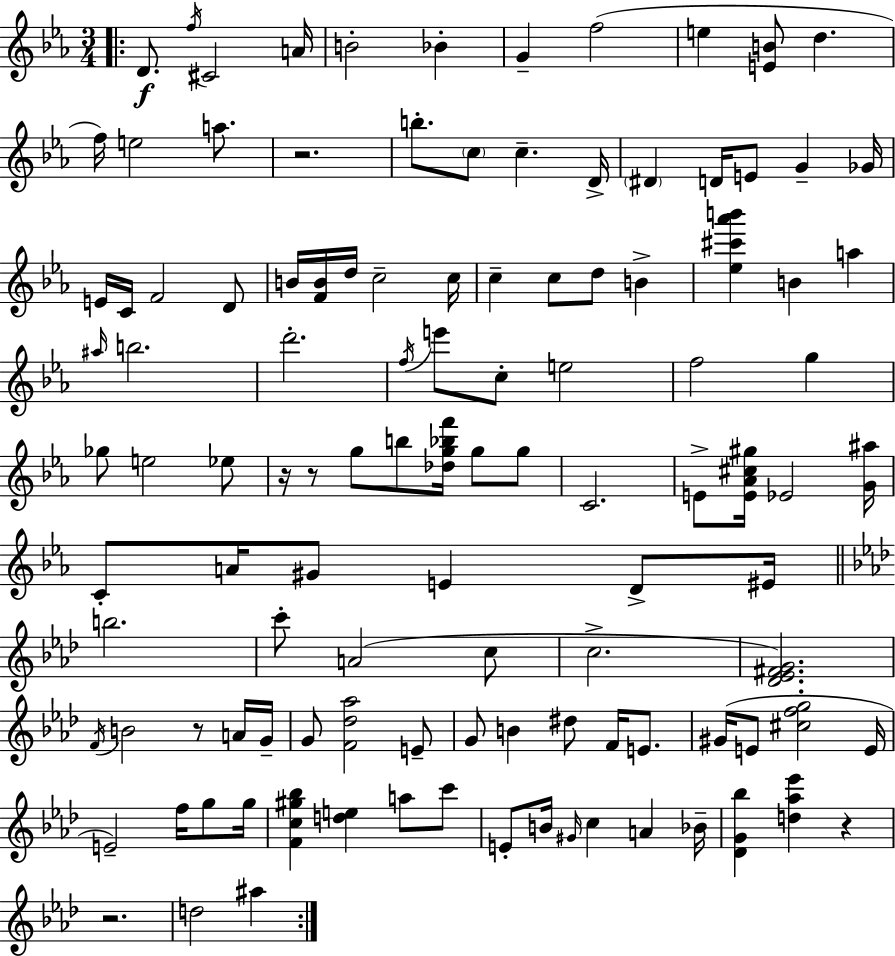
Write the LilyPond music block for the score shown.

{
  \clef treble
  \numericTimeSignature
  \time 3/4
  \key c \minor
  \repeat volta 2 { \bar ".|:" d'8.\f \acciaccatura { f''16 } cis'2 a'16 | b'2-. bes'4-. | g'4-- f''2( | e''4 <e' b'>8 d''4. | \break f''16) e''2 a''8. | r2. | b''8.-. \parenthesize c''8 c''4.-- d'16-> | \parenthesize dis'4 d'16 e'8 g'4-- ges'16 | \break e'16 c'16 f'2 d'8 | b'16 <f' b'>16 d''16 c''2-- c''16 | c''4-- c''8 d''8 b'4-> | <ees'' cis''' aes''' b'''>4 b'4 a''4 | \break \grace { ais''16 } b''2. | d'''2.-. | \acciaccatura { f''16 } e'''8 c''8-. e''2 | f''2 g''4 | \break ges''8 e''2 ees''8 | r16 r8 g''8 b''8 <des'' g'' bes'' f'''>16 g''8 g''8 | c'2. | e'8-> <e' aes' cis'' gis''>16 ees'2 <g' ais''>16 | \break c'8-. a'16 gis'8 e'4 d'8-> eis'16 | \bar "||" \break \key aes \major b''2. | c'''8-. a'2( c''8 | c''2.-> | <des' ees' fis' g'>2.) | \break \acciaccatura { f'16 } b'2 r8 a'16 g'16-- | g'8 <f' des'' aes''>2 e'8-- | g'8 b'4 dis''8 f'16 e'8. | gis'16( e'8 <cis'' f'' g''>2 e'16 | \break e'2--) f''16 g''8 g''16 | <f' c'' gis'' bes''>4 <d'' e''>4 a''8 c'''8 | e'8-. b'16 \grace { gis'16 } c''4 a'4 bes'16-- | <des' g' bes''>4 <d'' aes'' ees'''>4 r4 | \break r2. | d''2 ais''4 | }
}